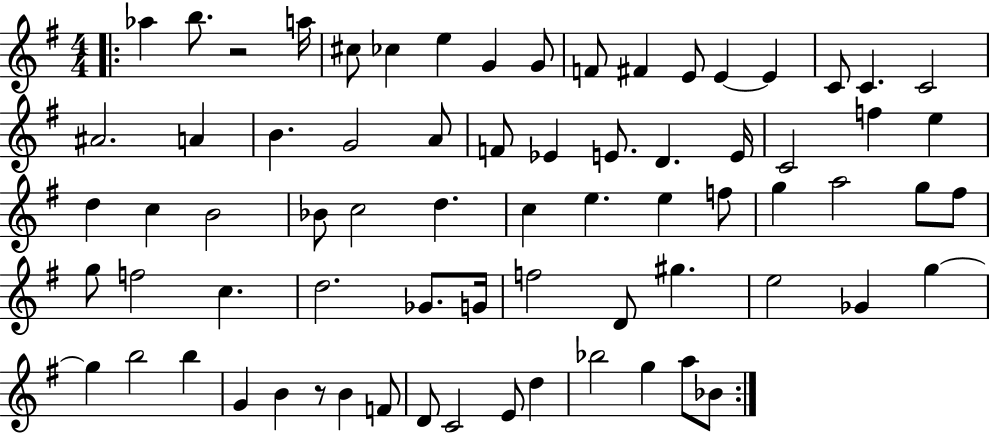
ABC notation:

X:1
T:
M:4/4
L:1/8
K:G
|: _a2 b3/2 z4 =a/2 | ^c _c2 e2 G2 G | =F ^F2 E E2- E2 | C C3 C4 |
^A6 =A2 | B3 G4 A | =F _E2 =E3/2 D3 =E/2 | C4 =f2 e2 |
d2 c2 B4 | _B c4 d3 | c2 e3 e2 =f | g2 a4 g f |
g =f4 c3 | d6 _G3/2 =G/2 | =f4 D ^g3 | e4 _G2 =g2- |
g2 b4 b2 | G2 B2 z B2 =F | D C4 E d2 | _b4 g2 a _B :|